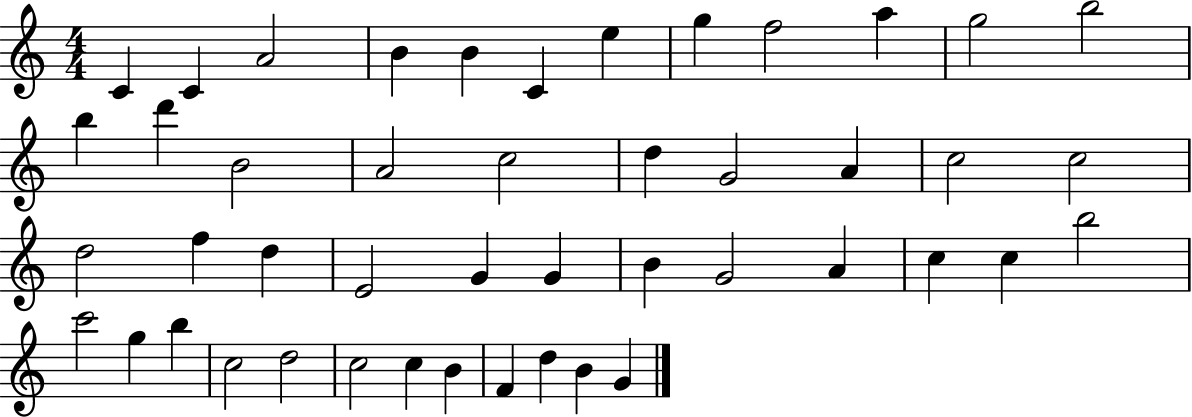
X:1
T:
M:4/4
L:1/8
K:C
C2 C2 A4 | B2 B2 C2 e2 | g2 f4 a2 | g4 b4 |
b2 d'2 B4 | A4 c4 | d2 G4 A2 | c4 c4 |
d4 f2 d2 | E4 G2 G2 | B2 G4 A2 | c2 c2 b4 |
c'4 g2 b2 | c4 d4 | c4 c2 B2 | F2 d2 B2 G2 |]